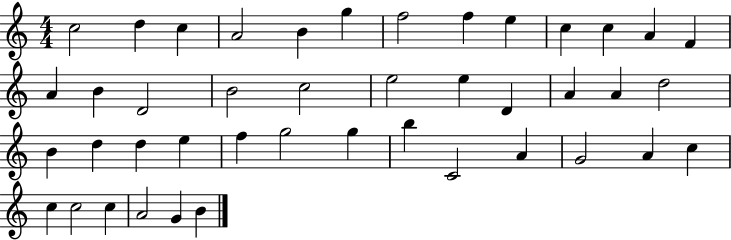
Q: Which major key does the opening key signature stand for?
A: C major